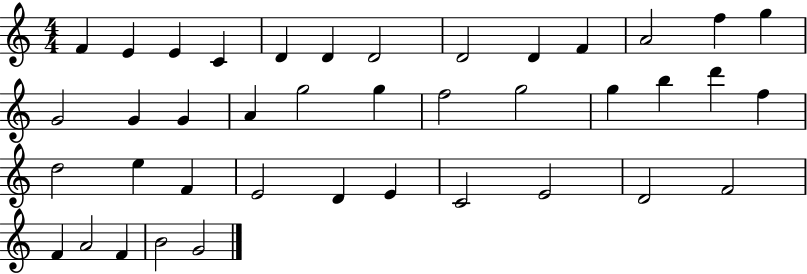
X:1
T:
M:4/4
L:1/8
K:C
F2 E2 E2 C2 | D2 D2 D4 | D4 D2 F2 | A4 f2 g2 |
G4 G2 G2 | A2 g4 g2 | f4 g4 | g2 b2 d'2 f2 |
d4 e2 F2 | E4 D2 E2 | C4 E4 | D4 F4 |
F2 A4 F2 | B4 G4 |]